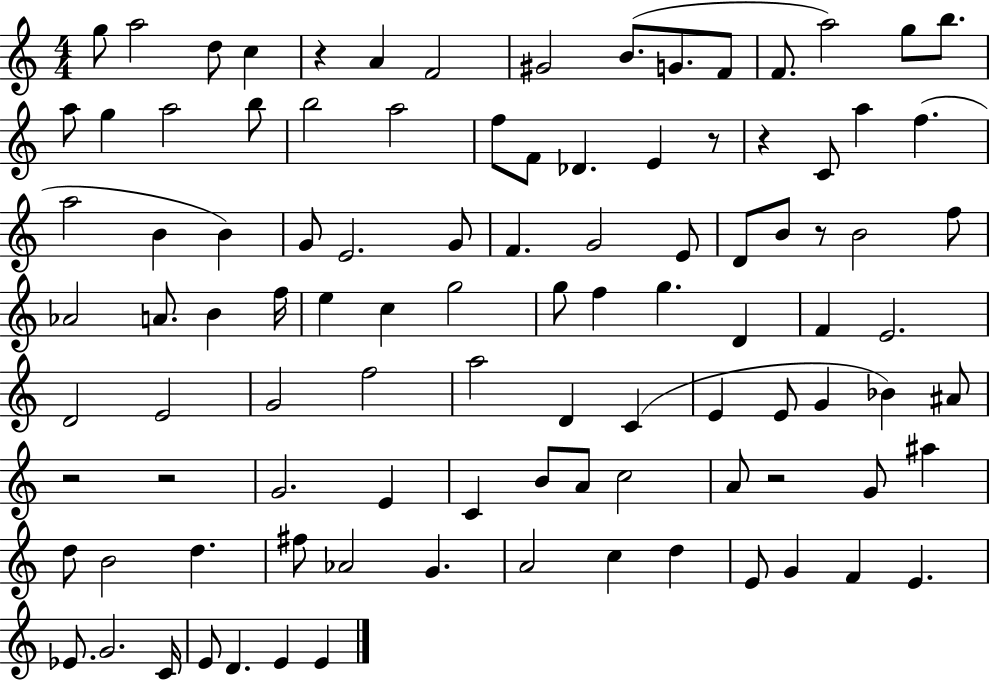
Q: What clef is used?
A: treble